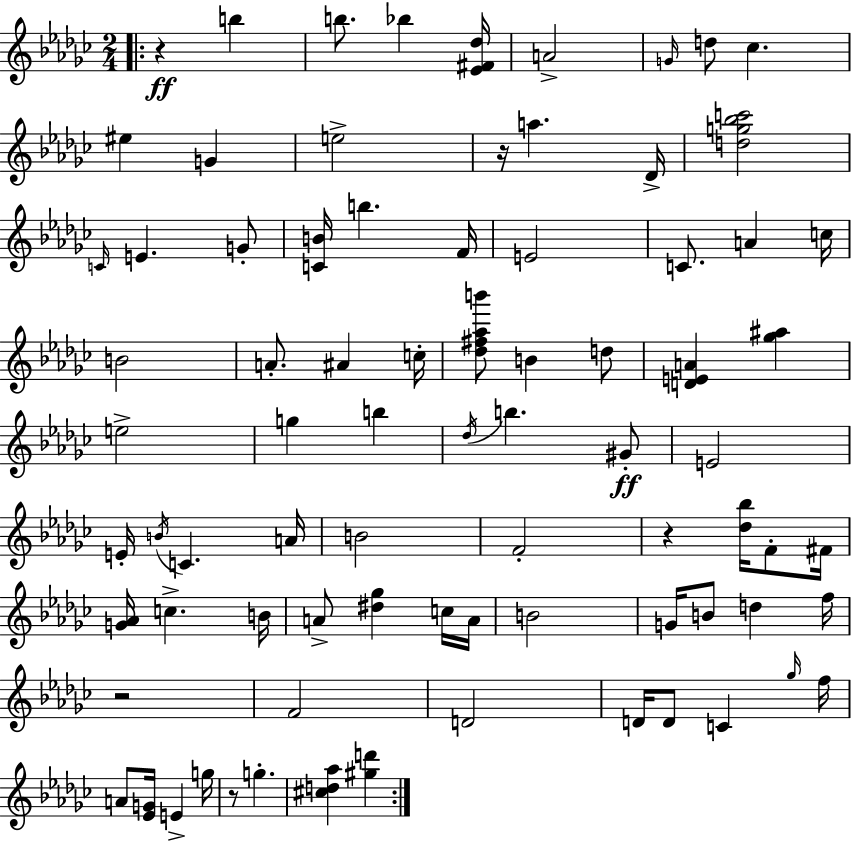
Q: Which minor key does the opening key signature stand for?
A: Eb minor